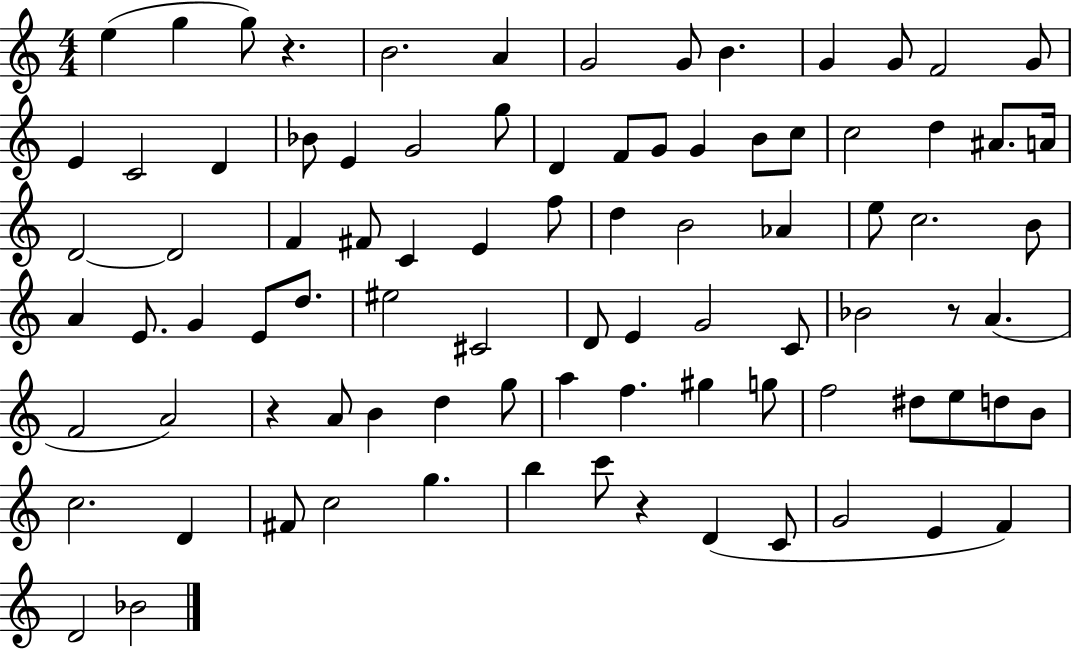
E5/q G5/q G5/e R/q. B4/h. A4/q G4/h G4/e B4/q. G4/q G4/e F4/h G4/e E4/q C4/h D4/q Bb4/e E4/q G4/h G5/e D4/q F4/e G4/e G4/q B4/e C5/e C5/h D5/q A#4/e. A4/s D4/h D4/h F4/q F#4/e C4/q E4/q F5/e D5/q B4/h Ab4/q E5/e C5/h. B4/e A4/q E4/e. G4/q E4/e D5/e. E#5/h C#4/h D4/e E4/q G4/h C4/e Bb4/h R/e A4/q. F4/h A4/h R/q A4/e B4/q D5/q G5/e A5/q F5/q. G#5/q G5/e F5/h D#5/e E5/e D5/e B4/e C5/h. D4/q F#4/e C5/h G5/q. B5/q C6/e R/q D4/q C4/e G4/h E4/q F4/q D4/h Bb4/h